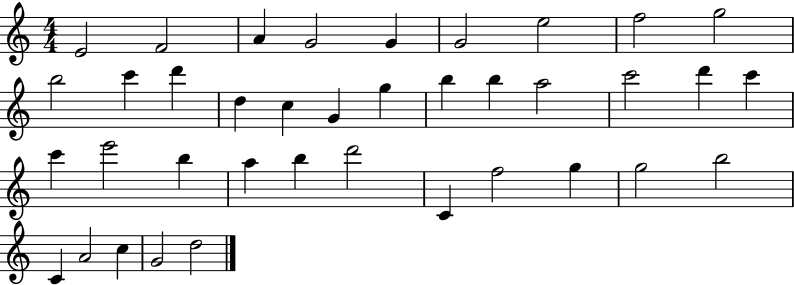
E4/h F4/h A4/q G4/h G4/q G4/h E5/h F5/h G5/h B5/h C6/q D6/q D5/q C5/q G4/q G5/q B5/q B5/q A5/h C6/h D6/q C6/q C6/q E6/h B5/q A5/q B5/q D6/h C4/q F5/h G5/q G5/h B5/h C4/q A4/h C5/q G4/h D5/h